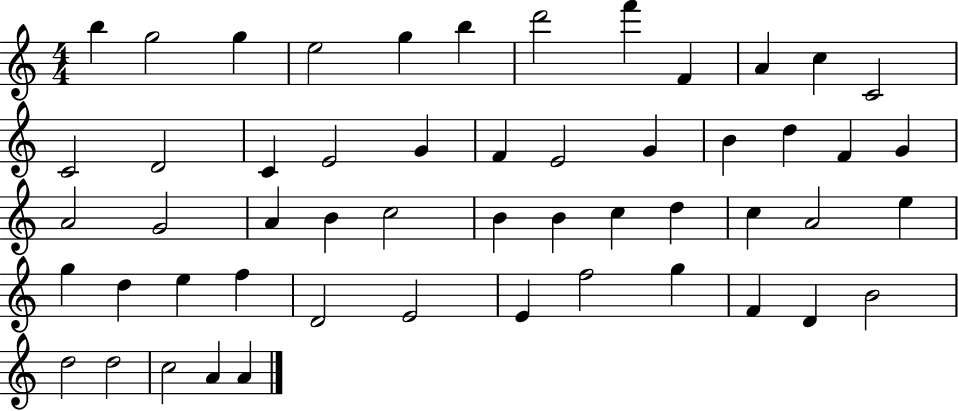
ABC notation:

X:1
T:
M:4/4
L:1/8
K:C
b2 g4 g2 | e4 g2 b2 | d'4 f'2 F2 | A2 c2 C4 |
C4 D4 | C2 E4 G2 | F2 E4 G2 | B2 d2 F2 G2 |
A4 G4 | A2 B2 c4 | B2 B2 c2 d2 | c2 A4 e2 |
g2 d2 e2 f2 | D4 E4 | E2 f4 g2 | F2 D2 B4 |
d4 d4 | c4 A2 A2 |]